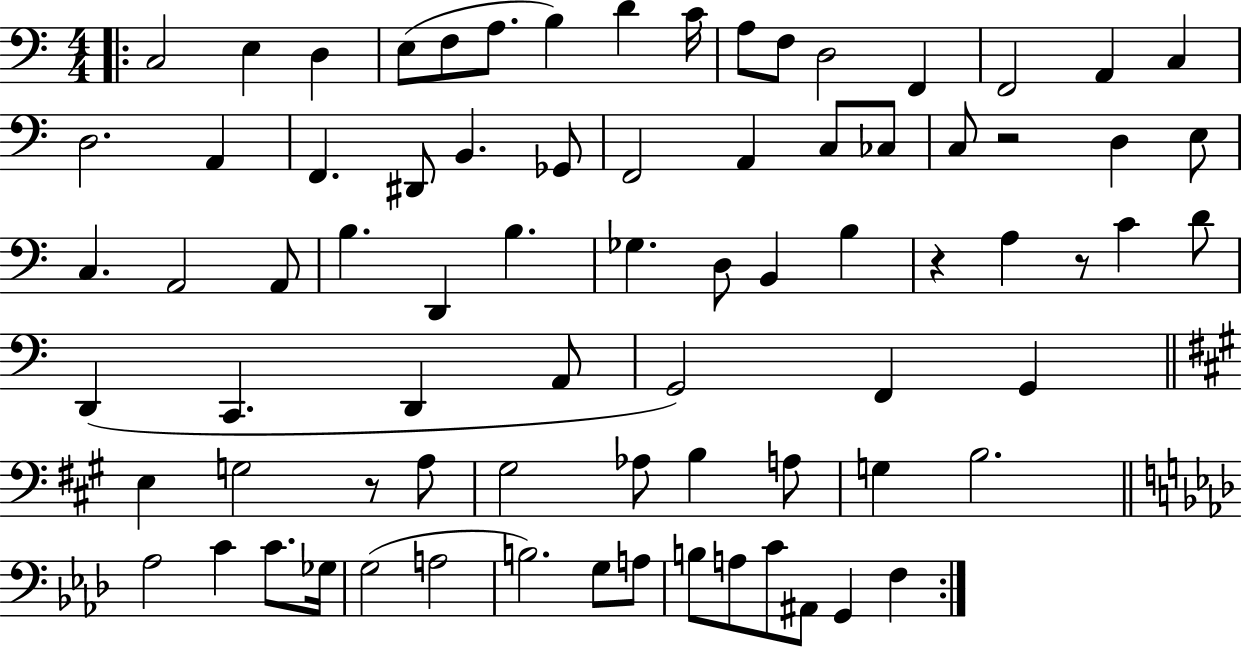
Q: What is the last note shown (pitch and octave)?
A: F3